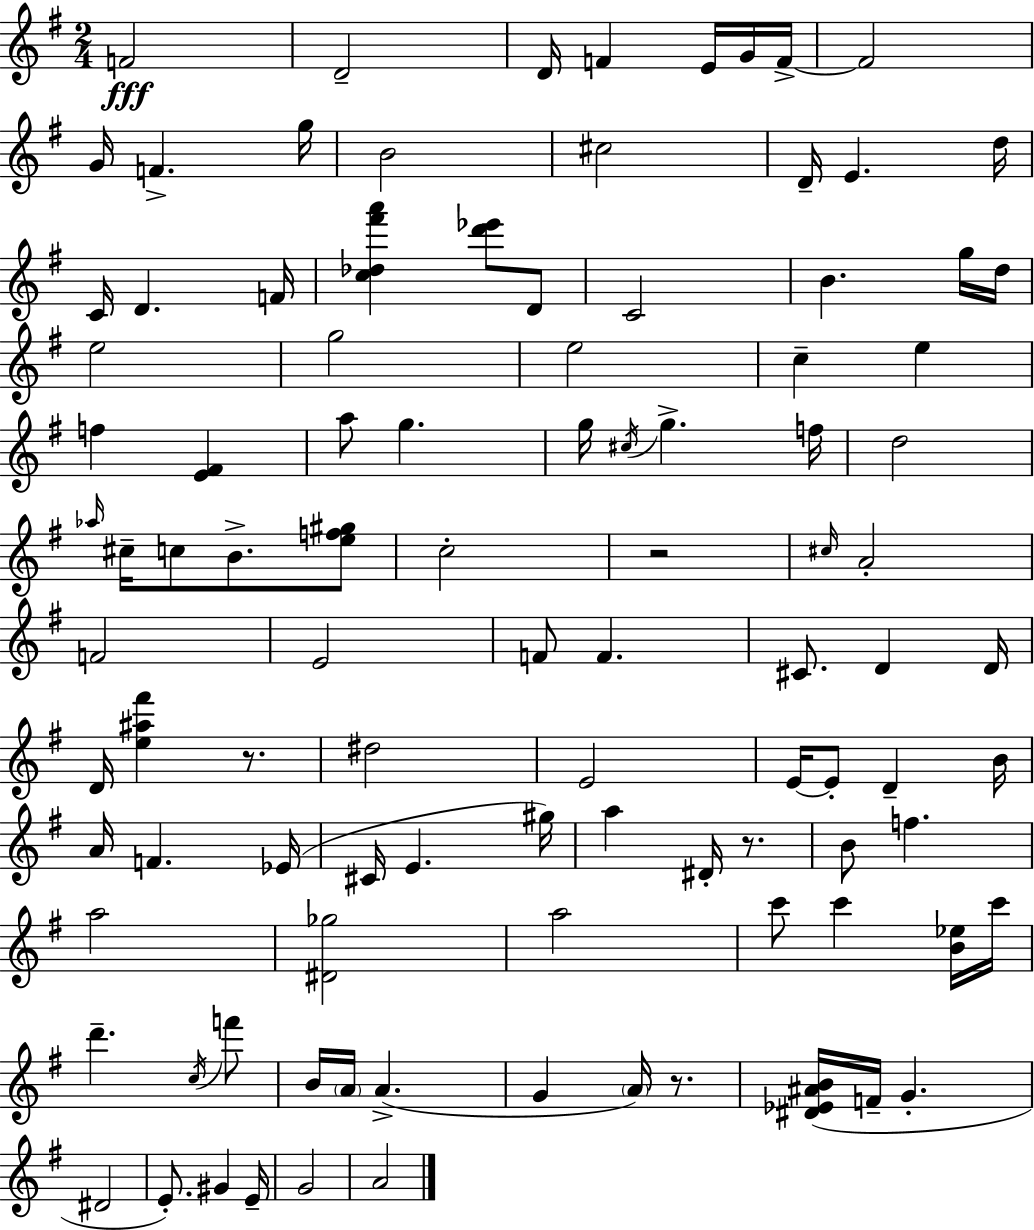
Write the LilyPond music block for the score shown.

{
  \clef treble
  \numericTimeSignature
  \time 2/4
  \key e \minor
  f'2\fff | d'2-- | d'16 f'4 e'16 g'16 f'16->~ | f'2 | \break g'16 f'4.-> g''16 | b'2 | cis''2 | d'16-- e'4. d''16 | \break c'16 d'4. f'16 | <c'' des'' fis''' a'''>4 <d''' ees'''>8 d'8 | c'2 | b'4. g''16 d''16 | \break e''2 | g''2 | e''2 | c''4-- e''4 | \break f''4 <e' fis'>4 | a''8 g''4. | g''16 \acciaccatura { cis''16 } g''4.-> f''16 | d''2 | \break \grace { aes''16 } cis''16-- c''8 b'8.-> <e'' f'' gis''>8 | c''2-. | r2 | \grace { cis''16 } a'2-. | \break f'2 | e'2 | f'8 f'4. | cis'8. d'4 d'16 | \break d'16 <e'' ais'' fis'''>4 r8. | dis''2 | e'2 | e'16~ e'8-. d'4-- b'16 | \break a'16 f'4. ees'16( | cis'16 e'4. gis''16) | a''4 dis'16-. r8. | b'8 f''4. | \break a''2 | <dis' ges''>2 | a''2 | c'''8 c'''4 <b' ees''>16 c'''16 | \break d'''4.-- \acciaccatura { c''16 } f'''8 | b'16 \parenthesize a'16 a'4.->( | g'4 \parenthesize a'16) r8. | <dis' ees' ais' b'>16( f'16-- g'4.-. | \break dis'2 | e'8.-.) gis'4 e'16-- | g'2 | a'2 | \break \bar "|."
}